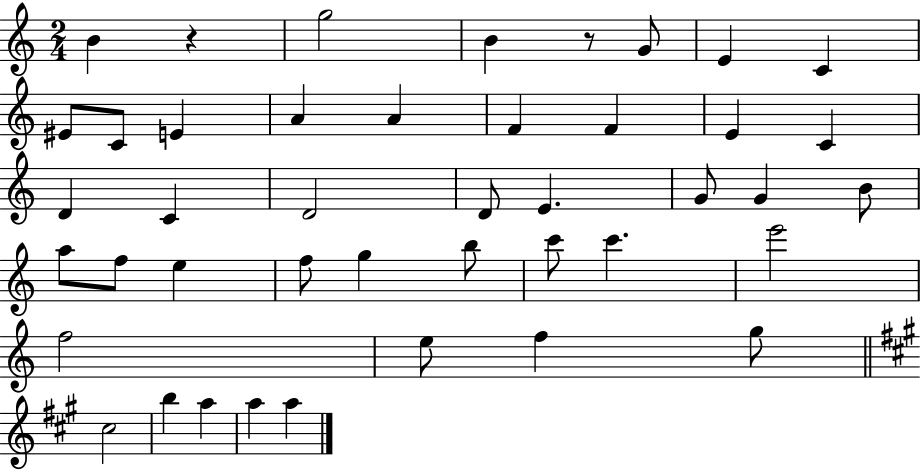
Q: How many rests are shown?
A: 2